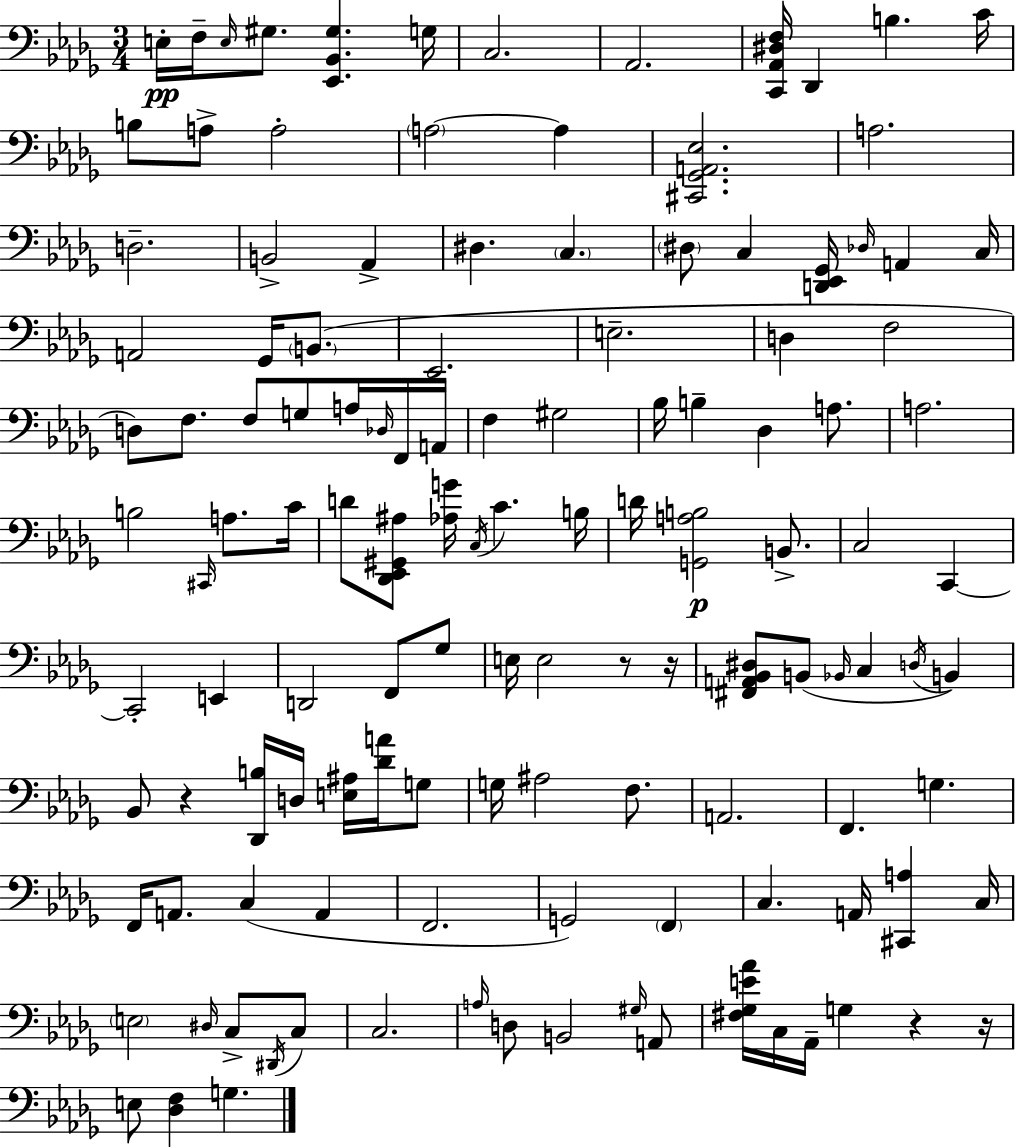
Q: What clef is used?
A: bass